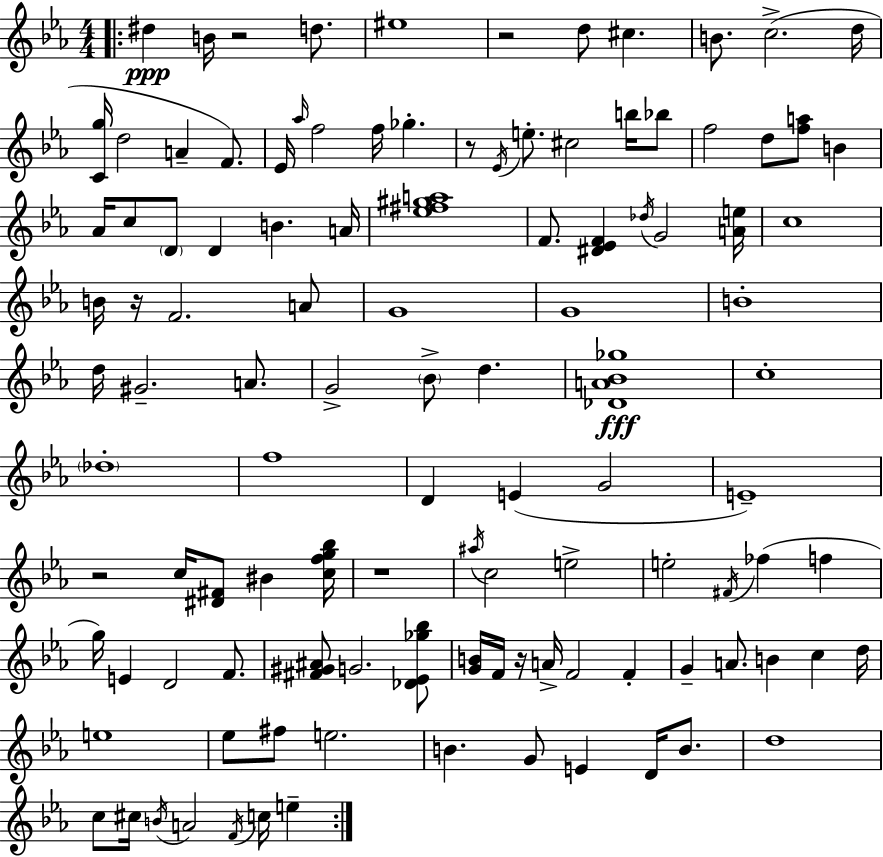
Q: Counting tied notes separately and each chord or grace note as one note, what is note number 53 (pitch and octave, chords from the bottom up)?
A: [Db4,A4,Bb4,Gb5]